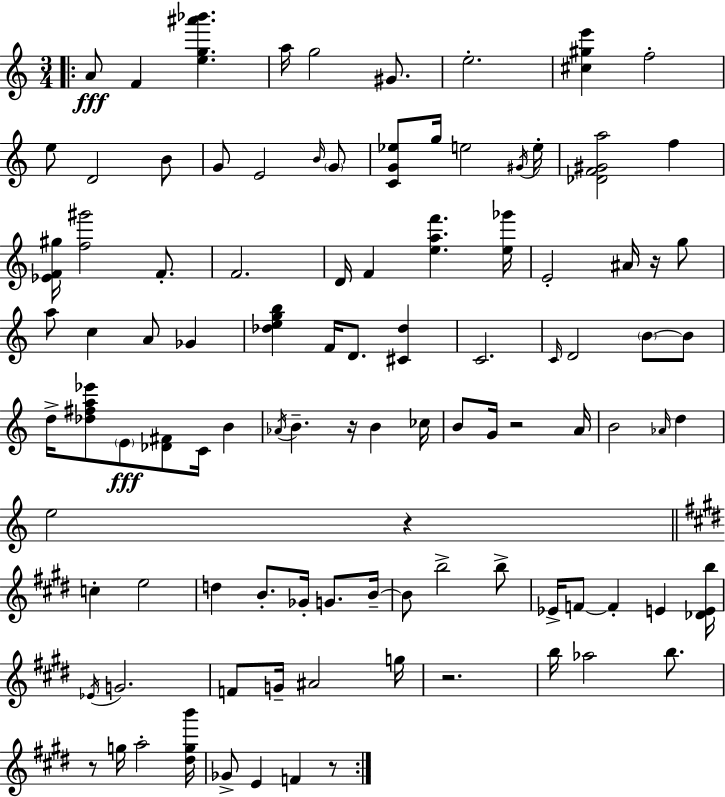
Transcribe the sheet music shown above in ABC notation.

X:1
T:
M:3/4
L:1/8
K:Am
|: !fff!A F2 [eg^a'_b']3 | a/2 g4 ^G3/2 | .e6 | [^c^ge']2 .f4 |
e D4 B | G E4 {B/2} G | [CG_e] g/2 =e4 {/^G/2} .=e/2 | [_DF^Ga]4 f2 |
[_EF^g]/2 [f^g']4 .F3/2 | F6 | D/2 F2 [eaf']3 [e_g']/2 | .E4 ^A/2 z/2 g |
a c2 A _G2 | [_degb]2 F/2 =D3/2 [^C_d]2 | C6 | {C/2} D4 B- B |
!accent!d/2 [_d^fa_e'] !fff!=E [_D^F] C/2 B2 | {/_A/2} !tenuto!B3 z/2 B2 _c/2 | B G/2 z4 A/2 | B4 {_A/2} d2 |
e4 z2 ||
K:E
.=c2 e4 | =d2 .B3/2 ._G/2 =G3/2 !tenuto!B/2- | B !accent!b4 !accent!b | !accent!_E/2 =F- .=F2 =E2 [_D=Eb]/2 |
{/_E/2} =G6 | =F !tenuto!=G/2 ^A4 =g/2 | z6 | b/2 _a4 b3/2 |
z =g/2 .a4 [d=gb']/2 | !accent!_G E2 =F2 z :|